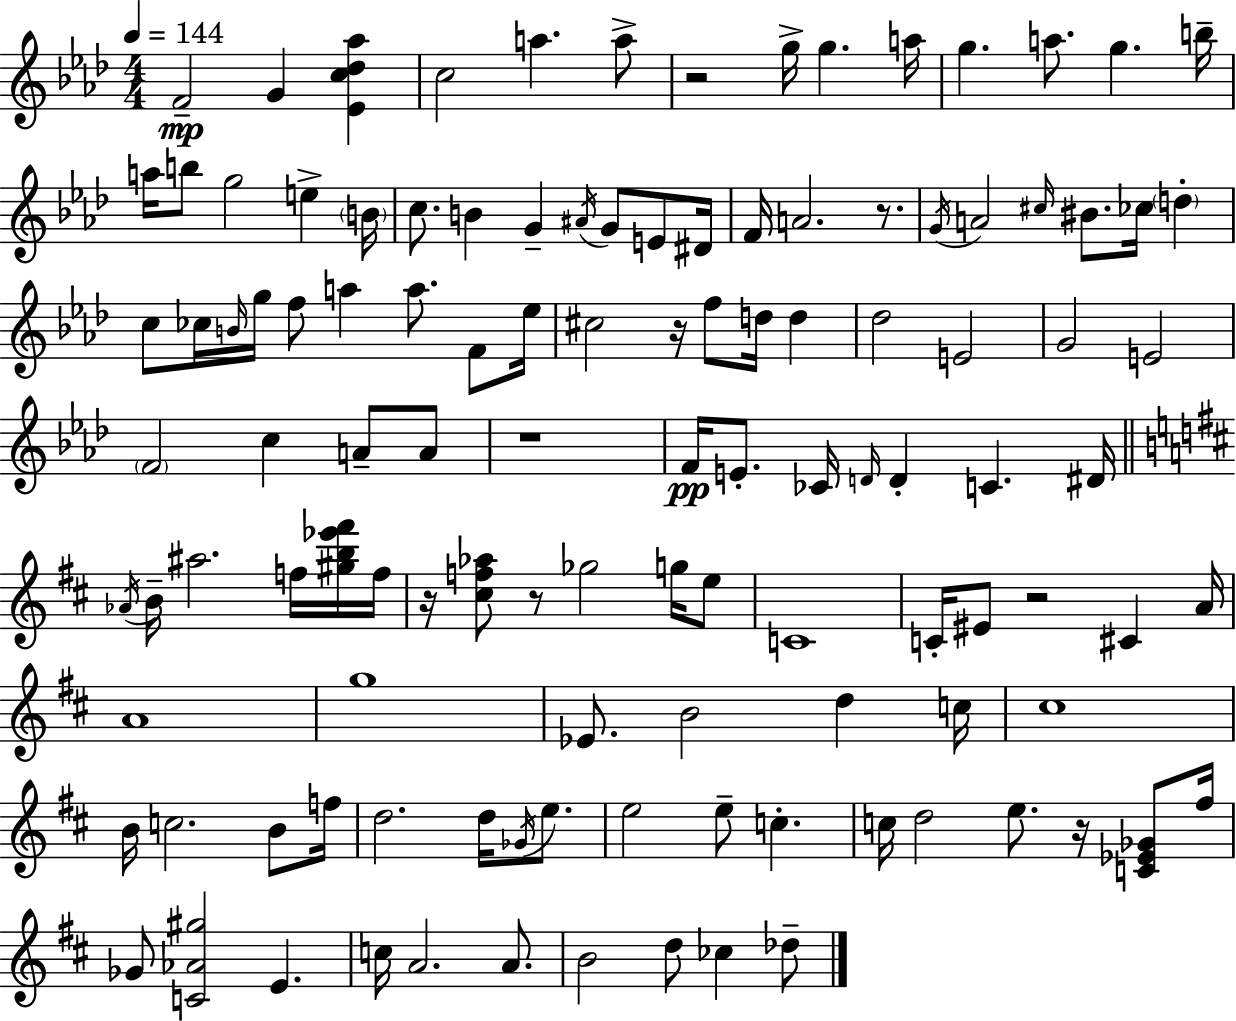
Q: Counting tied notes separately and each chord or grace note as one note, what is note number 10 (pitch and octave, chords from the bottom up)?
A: G5